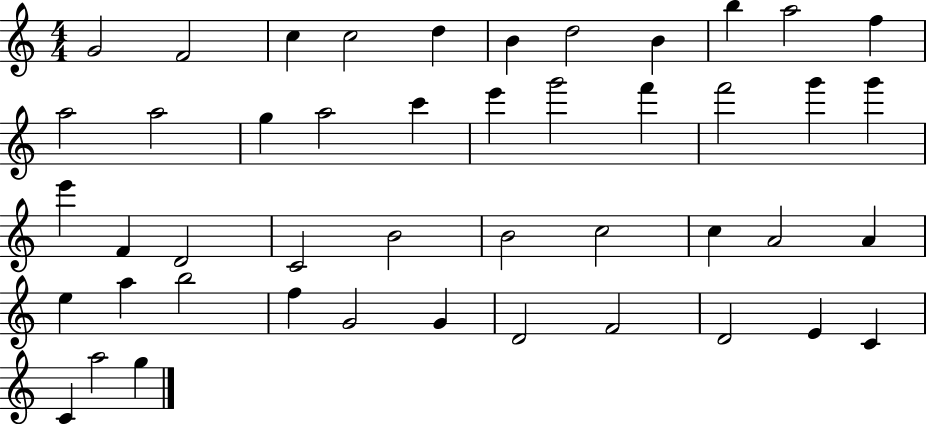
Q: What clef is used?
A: treble